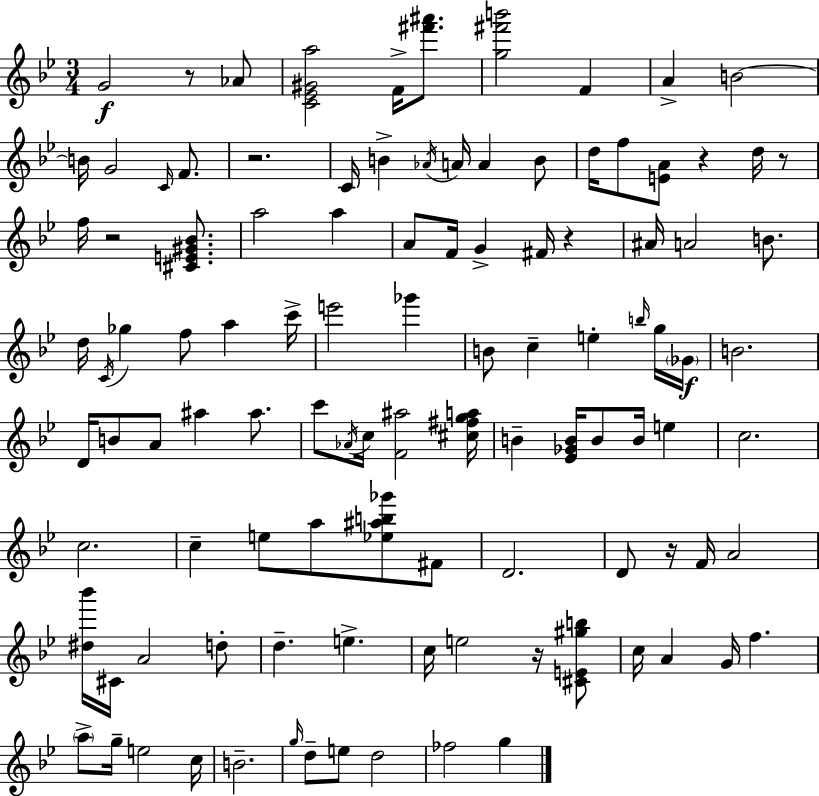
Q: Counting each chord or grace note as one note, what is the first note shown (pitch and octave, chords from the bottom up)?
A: G4